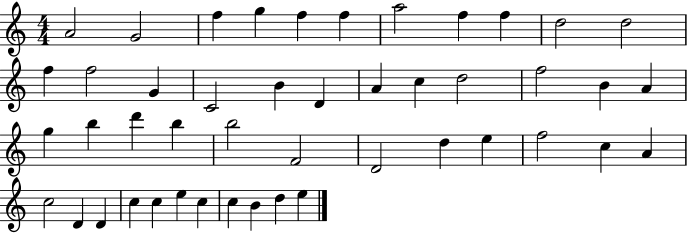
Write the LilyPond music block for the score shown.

{
  \clef treble
  \numericTimeSignature
  \time 4/4
  \key c \major
  a'2 g'2 | f''4 g''4 f''4 f''4 | a''2 f''4 f''4 | d''2 d''2 | \break f''4 f''2 g'4 | c'2 b'4 d'4 | a'4 c''4 d''2 | f''2 b'4 a'4 | \break g''4 b''4 d'''4 b''4 | b''2 f'2 | d'2 d''4 e''4 | f''2 c''4 a'4 | \break c''2 d'4 d'4 | c''4 c''4 e''4 c''4 | c''4 b'4 d''4 e''4 | \bar "|."
}